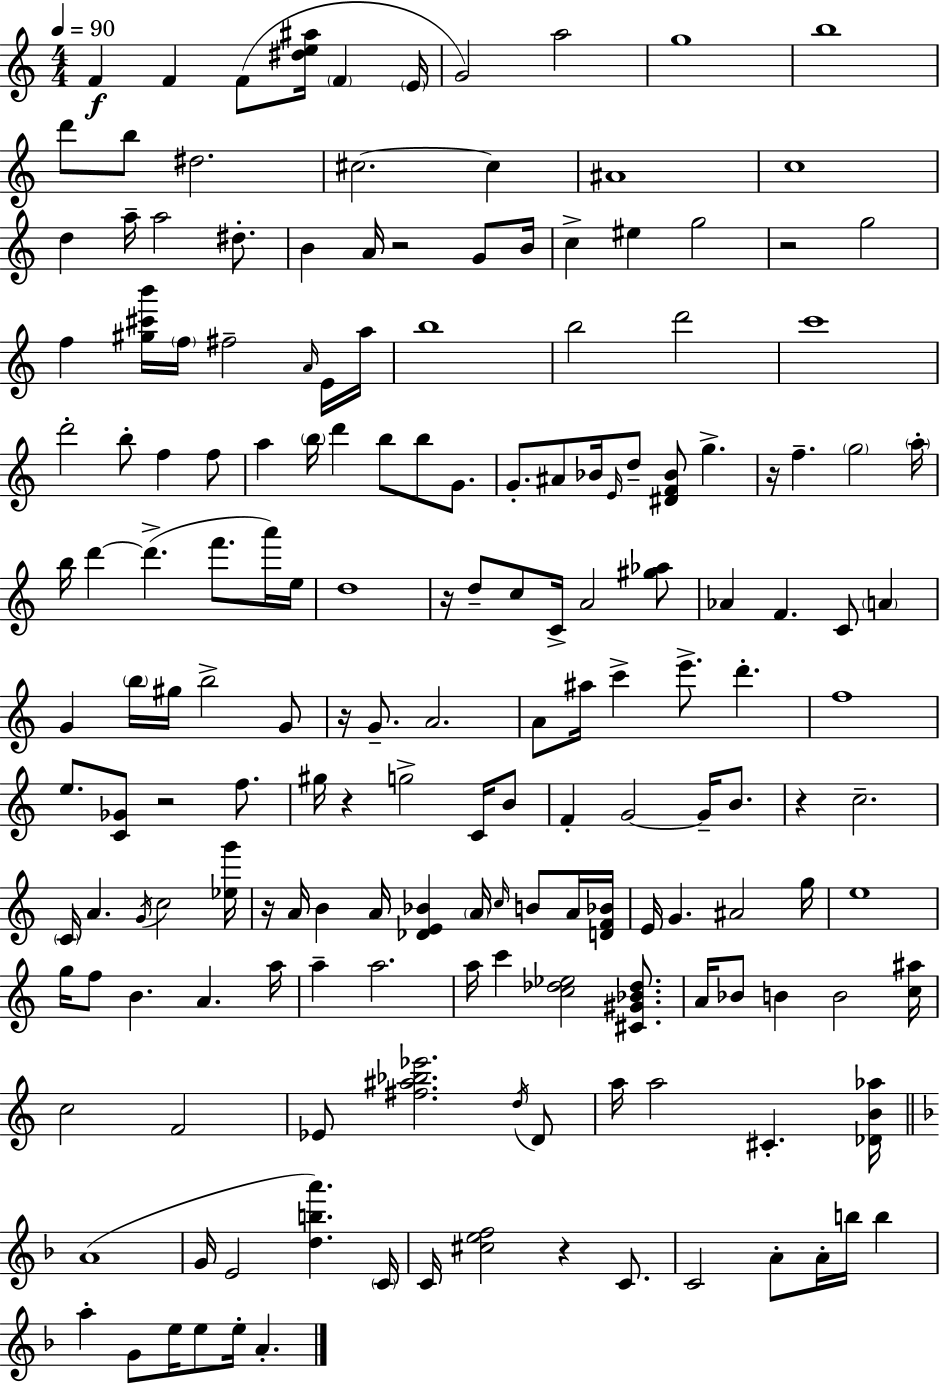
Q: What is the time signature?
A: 4/4